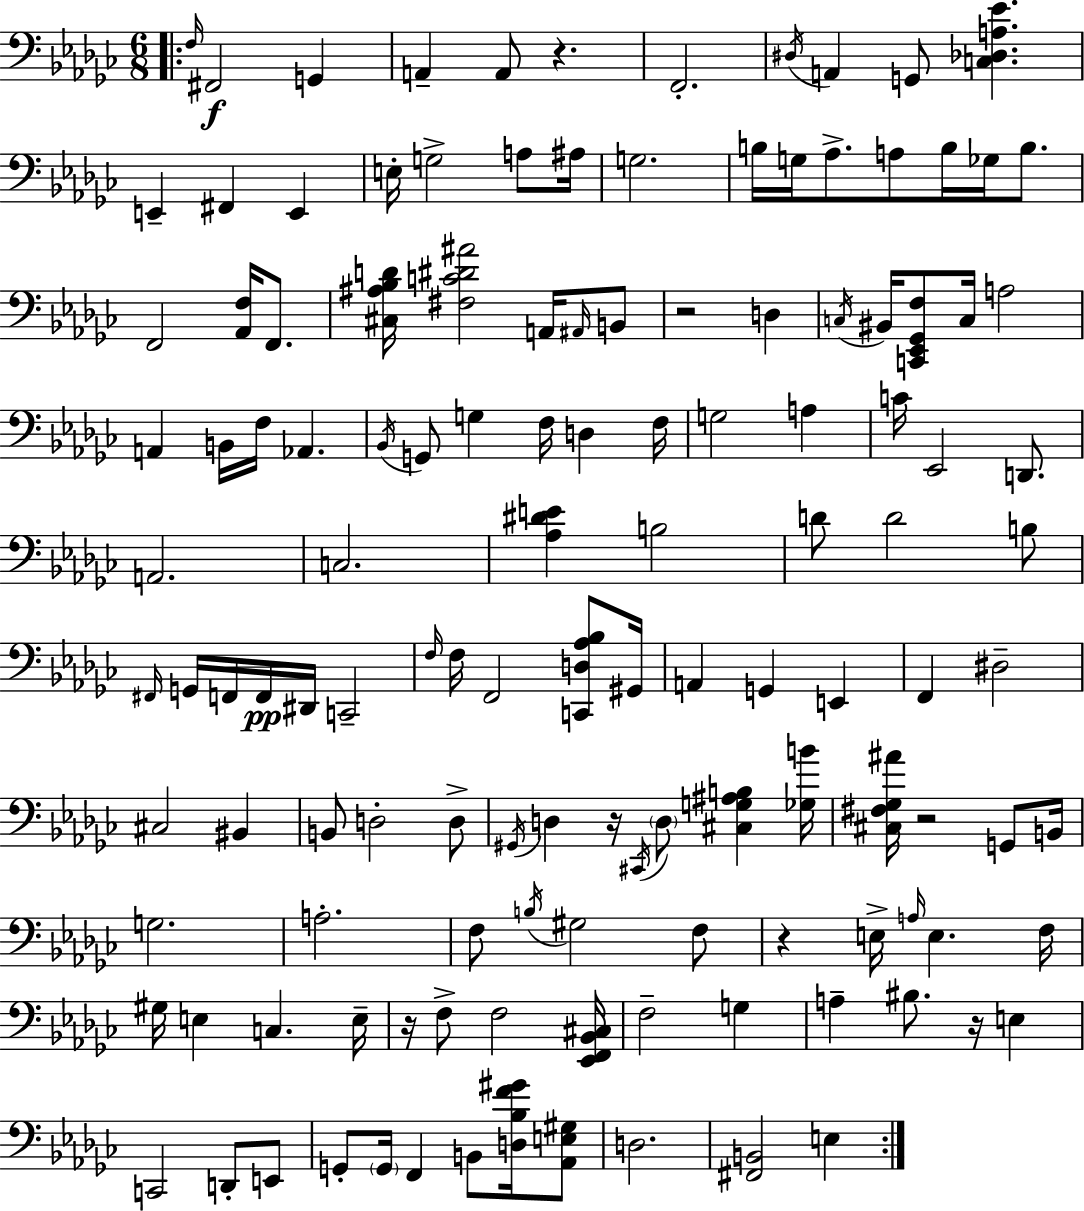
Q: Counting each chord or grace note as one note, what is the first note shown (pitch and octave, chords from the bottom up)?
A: F3